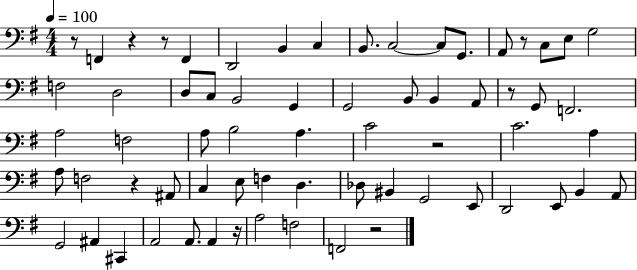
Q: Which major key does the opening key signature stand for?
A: G major